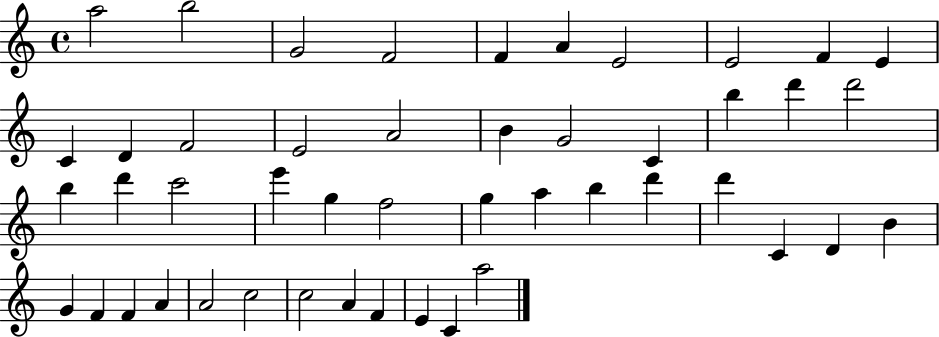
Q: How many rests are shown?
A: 0